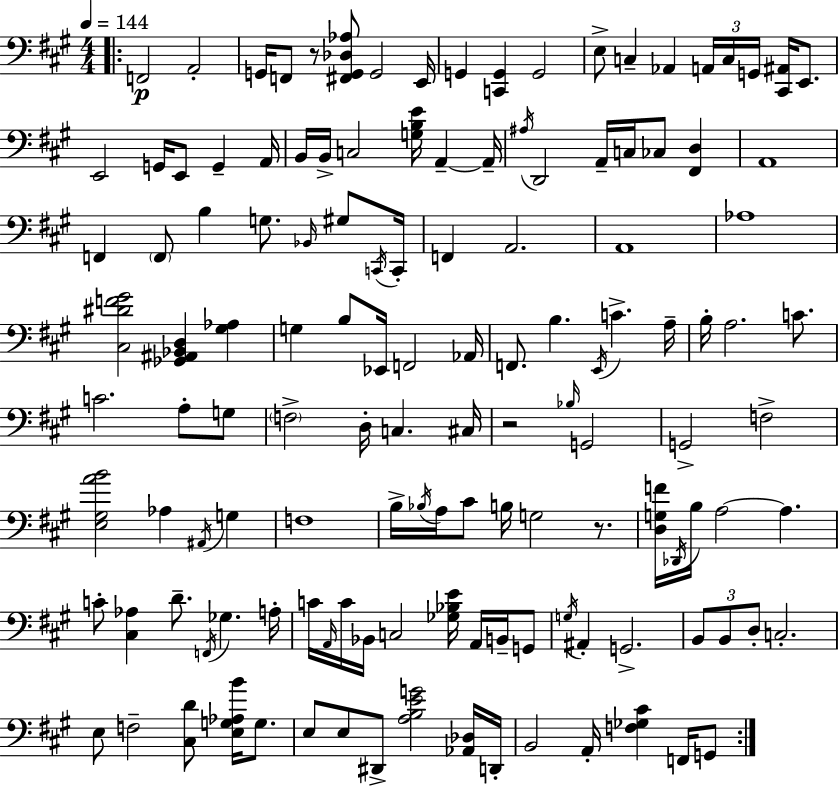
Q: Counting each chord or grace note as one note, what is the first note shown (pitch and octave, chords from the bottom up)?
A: F2